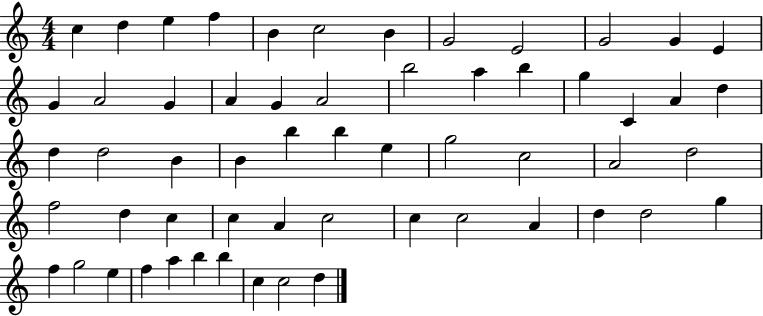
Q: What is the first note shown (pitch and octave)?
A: C5